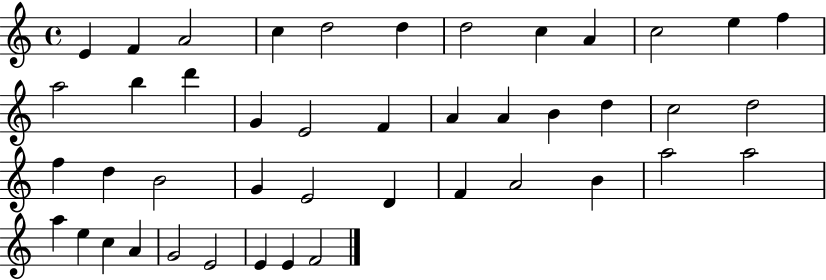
X:1
T:
M:C
L:1/8
K:C
E2 F2 A4 | c2 d4 d2 | d4 c2 A2 | c4 e2 f2 |
a4 b2 d'2 | G2 E4 F2 | A2 A2 B2 d2 | c4 d4 |
f2 d2 B4 | G2 E4 D2 | F2 A4 B2 | a4 a4 |
a2 e2 c2 A2 | G4 E4 | E2 E2 F4 |]